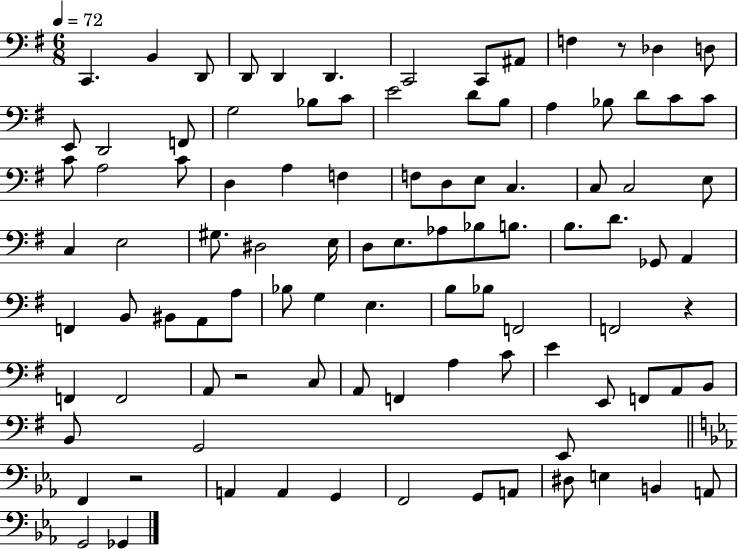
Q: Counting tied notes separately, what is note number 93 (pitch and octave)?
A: G2